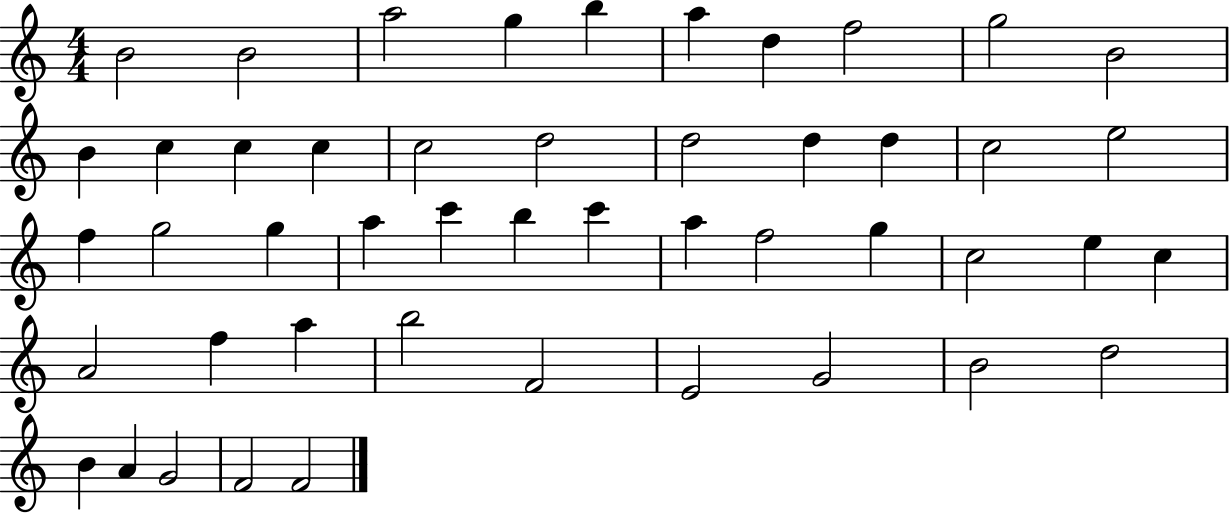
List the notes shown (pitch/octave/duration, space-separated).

B4/h B4/h A5/h G5/q B5/q A5/q D5/q F5/h G5/h B4/h B4/q C5/q C5/q C5/q C5/h D5/h D5/h D5/q D5/q C5/h E5/h F5/q G5/h G5/q A5/q C6/q B5/q C6/q A5/q F5/h G5/q C5/h E5/q C5/q A4/h F5/q A5/q B5/h F4/h E4/h G4/h B4/h D5/h B4/q A4/q G4/h F4/h F4/h